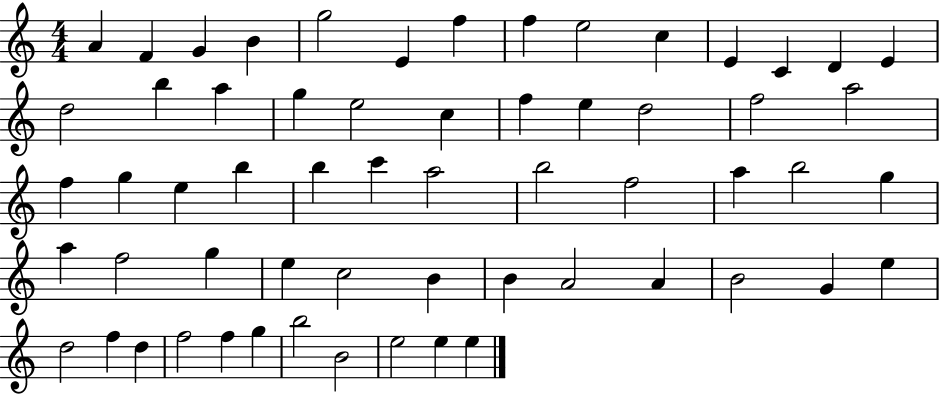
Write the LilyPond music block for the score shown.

{
  \clef treble
  \numericTimeSignature
  \time 4/4
  \key c \major
  a'4 f'4 g'4 b'4 | g''2 e'4 f''4 | f''4 e''2 c''4 | e'4 c'4 d'4 e'4 | \break d''2 b''4 a''4 | g''4 e''2 c''4 | f''4 e''4 d''2 | f''2 a''2 | \break f''4 g''4 e''4 b''4 | b''4 c'''4 a''2 | b''2 f''2 | a''4 b''2 g''4 | \break a''4 f''2 g''4 | e''4 c''2 b'4 | b'4 a'2 a'4 | b'2 g'4 e''4 | \break d''2 f''4 d''4 | f''2 f''4 g''4 | b''2 b'2 | e''2 e''4 e''4 | \break \bar "|."
}